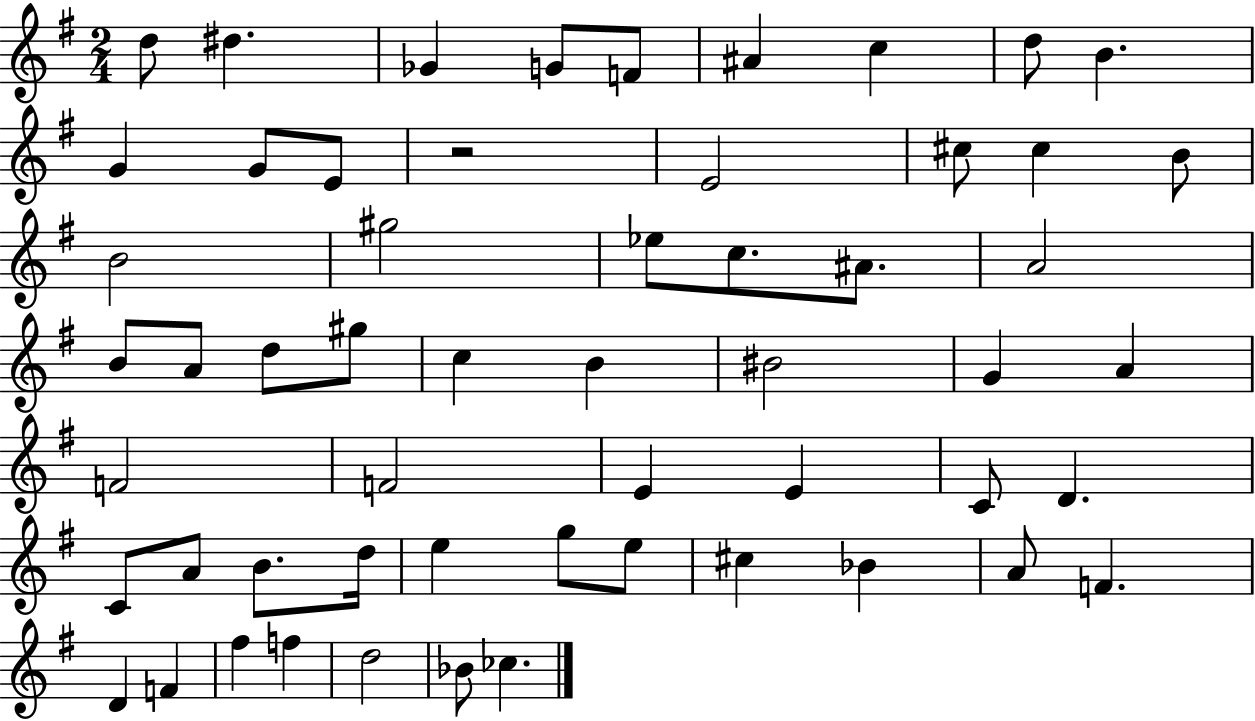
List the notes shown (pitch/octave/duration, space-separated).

D5/e D#5/q. Gb4/q G4/e F4/e A#4/q C5/q D5/e B4/q. G4/q G4/e E4/e R/h E4/h C#5/e C#5/q B4/e B4/h G#5/h Eb5/e C5/e. A#4/e. A4/h B4/e A4/e D5/e G#5/e C5/q B4/q B#4/h G4/q A4/q F4/h F4/h E4/q E4/q C4/e D4/q. C4/e A4/e B4/e. D5/s E5/q G5/e E5/e C#5/q Bb4/q A4/e F4/q. D4/q F4/q F#5/q F5/q D5/h Bb4/e Cb5/q.